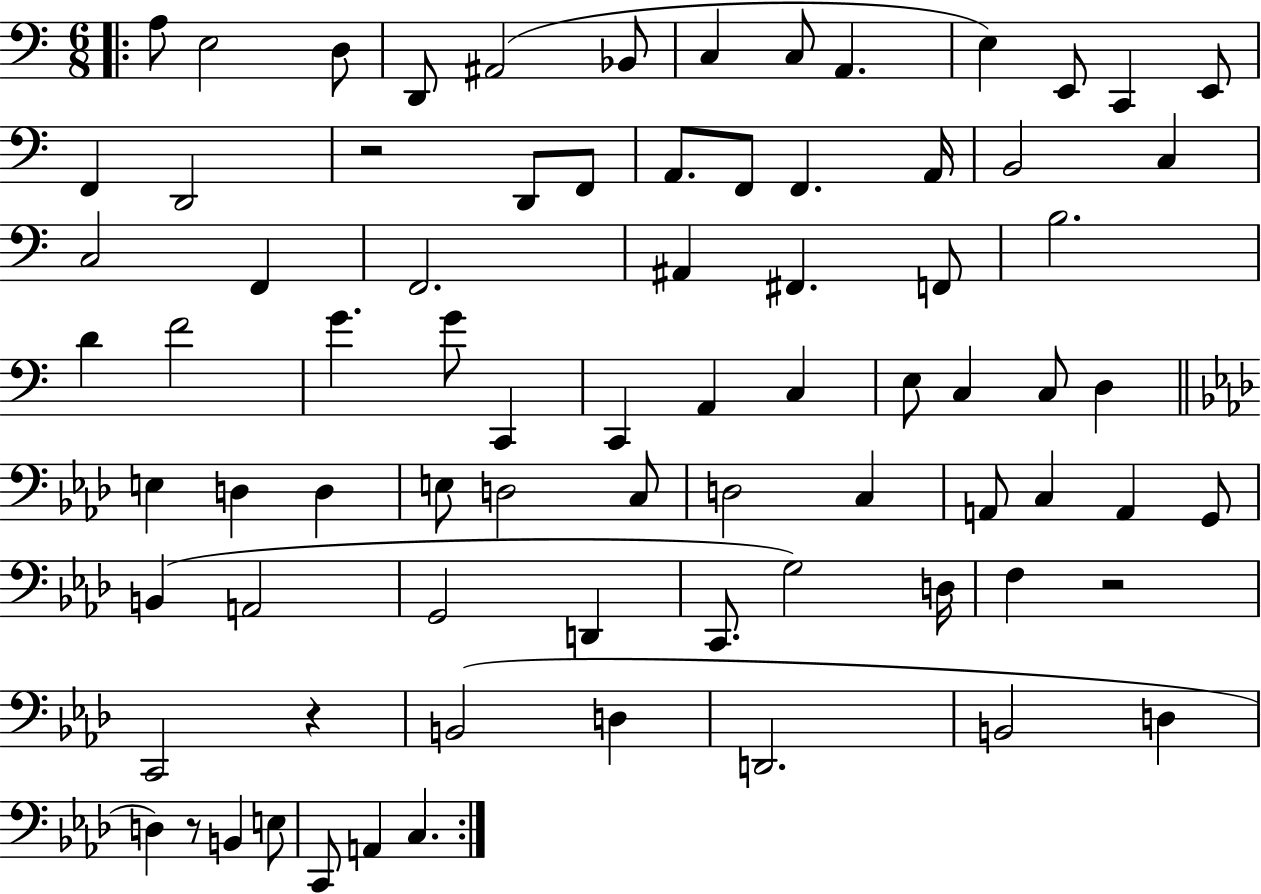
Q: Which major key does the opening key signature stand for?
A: C major